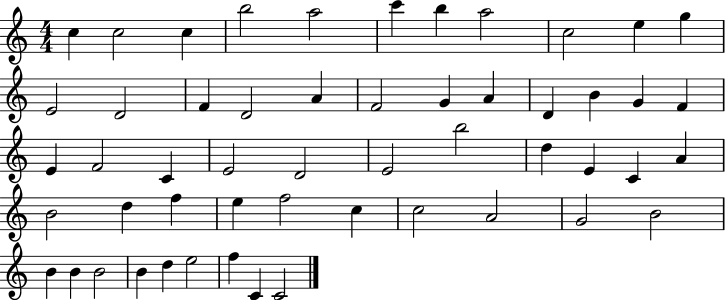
C5/q C5/h C5/q B5/h A5/h C6/q B5/q A5/h C5/h E5/q G5/q E4/h D4/h F4/q D4/h A4/q F4/h G4/q A4/q D4/q B4/q G4/q F4/q E4/q F4/h C4/q E4/h D4/h E4/h B5/h D5/q E4/q C4/q A4/q B4/h D5/q F5/q E5/q F5/h C5/q C5/h A4/h G4/h B4/h B4/q B4/q B4/h B4/q D5/q E5/h F5/q C4/q C4/h